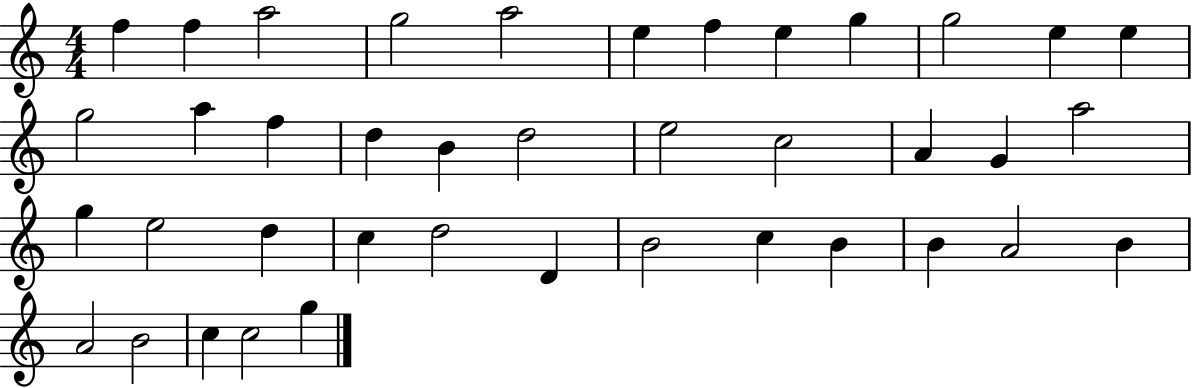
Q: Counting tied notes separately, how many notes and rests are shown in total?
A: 40